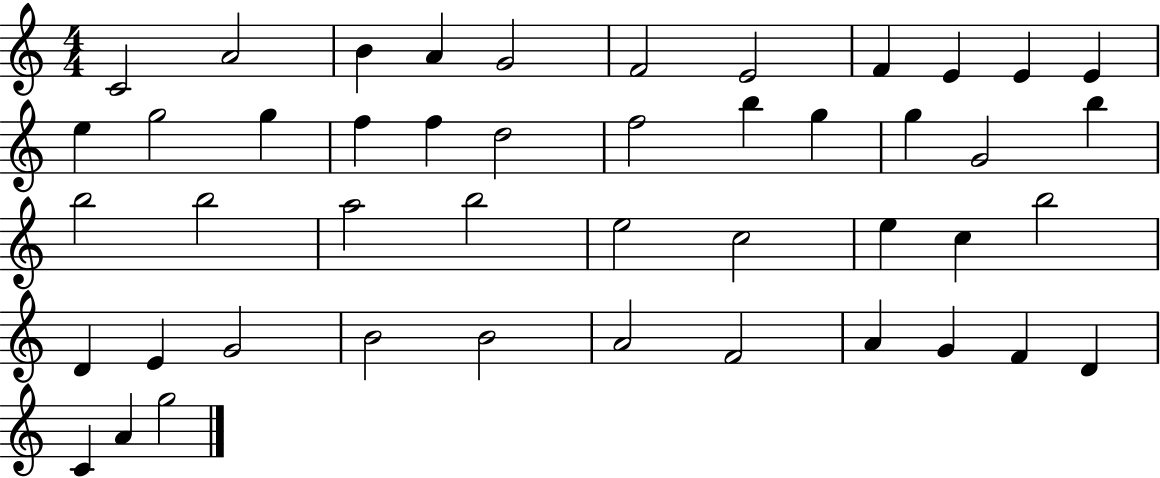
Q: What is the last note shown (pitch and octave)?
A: G5